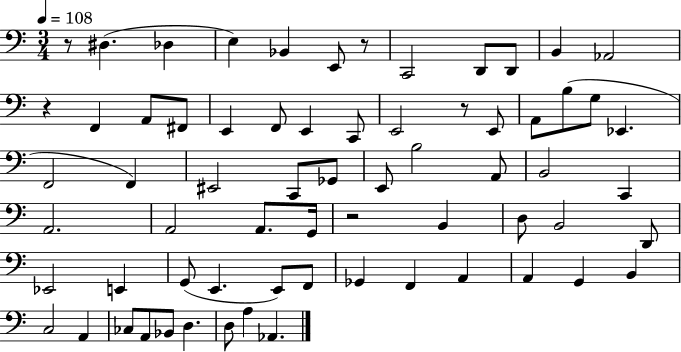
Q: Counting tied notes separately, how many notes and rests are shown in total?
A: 67